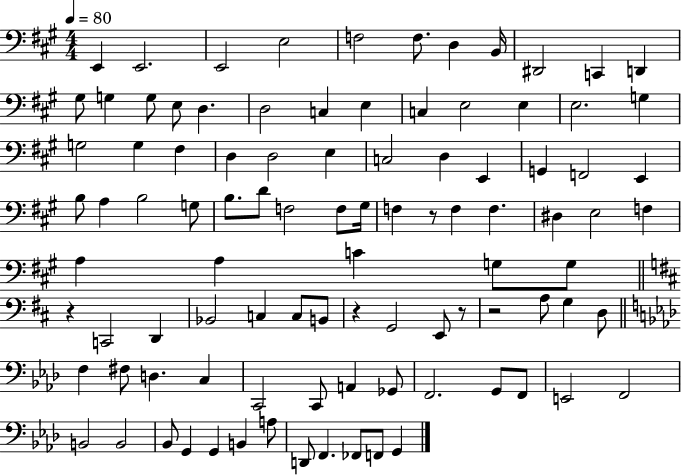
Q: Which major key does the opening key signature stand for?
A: A major